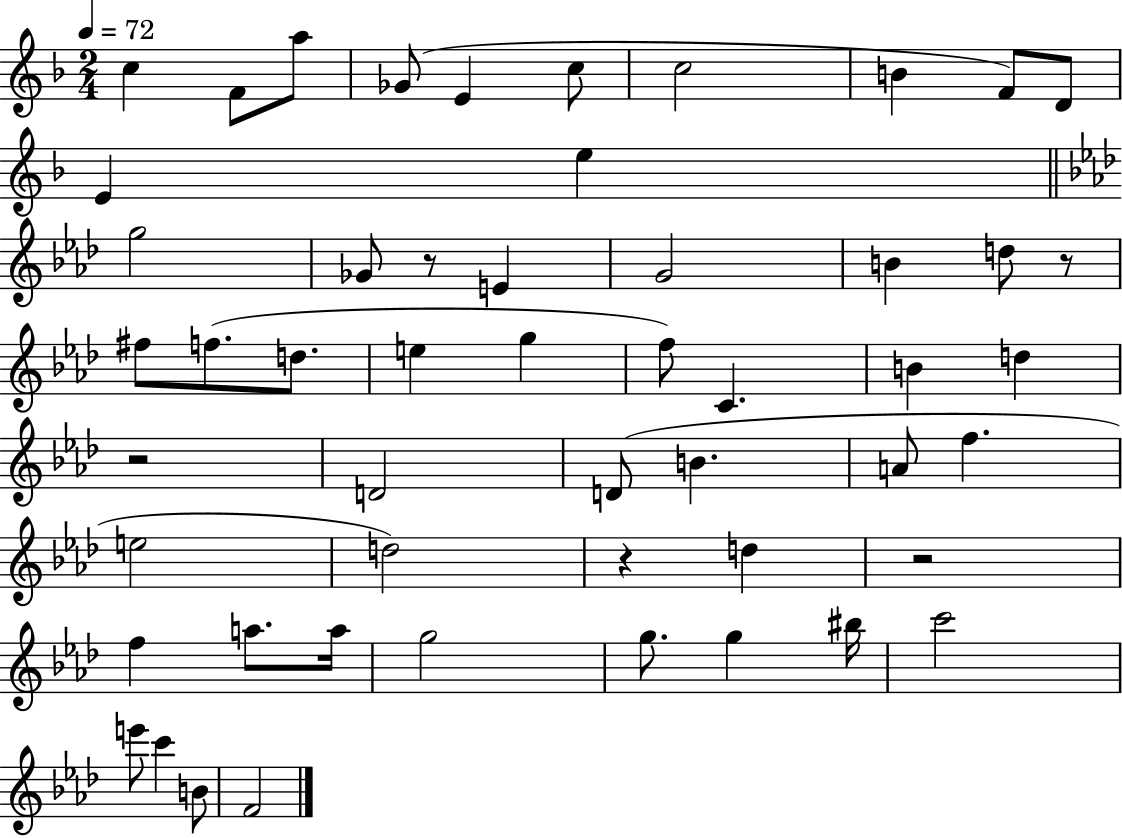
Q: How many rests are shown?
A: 5